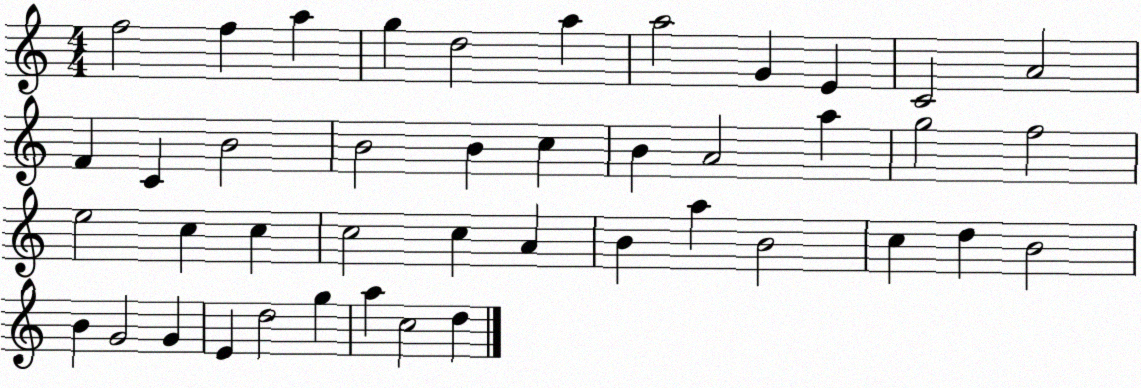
X:1
T:
M:4/4
L:1/8
K:C
f4 f2 a2 | g2 d4 a2 | a4 G2 E2 | C4 A4 |
F2 C2 B4 | B4 B2 c2 | B2 A4 a2 | g4 f4 |
e4 c2 c2 | c4 c2 A2 | B2 a2 B4 | c2 d2 B4 |
B2 G4 G2 | E2 d4 g2 | a2 c4 d2 |]